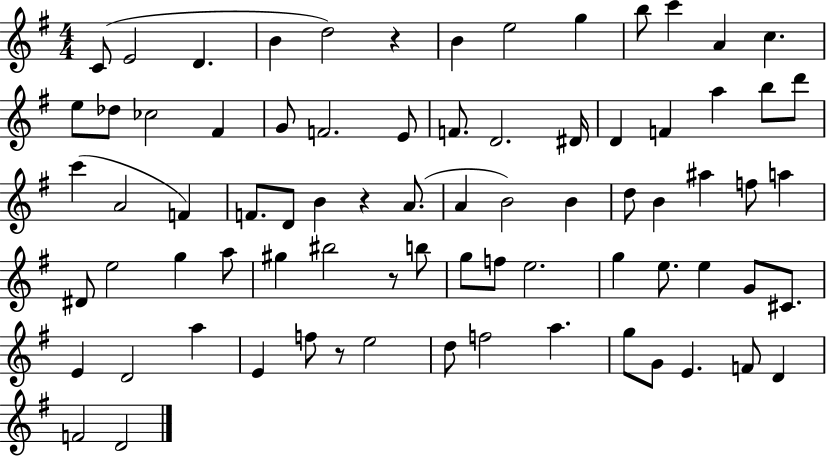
{
  \clef treble
  \numericTimeSignature
  \time 4/4
  \key g \major
  c'8( e'2 d'4. | b'4 d''2) r4 | b'4 e''2 g''4 | b''8 c'''4 a'4 c''4. | \break e''8 des''8 ces''2 fis'4 | g'8 f'2. e'8 | f'8. d'2. dis'16 | d'4 f'4 a''4 b''8 d'''8 | \break c'''4( a'2 f'4) | f'8. d'8 b'4 r4 a'8.( | a'4 b'2) b'4 | d''8 b'4 ais''4 f''8 a''4 | \break dis'8 e''2 g''4 a''8 | gis''4 bis''2 r8 b''8 | g''8 f''8 e''2. | g''4 e''8. e''4 g'8 cis'8. | \break e'4 d'2 a''4 | e'4 f''8 r8 e''2 | d''8 f''2 a''4. | g''8 g'8 e'4. f'8 d'4 | \break f'2 d'2 | \bar "|."
}